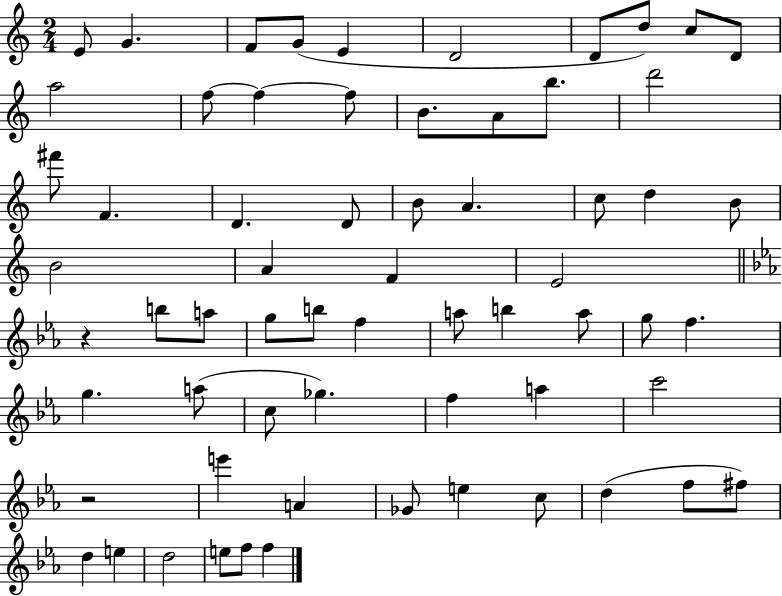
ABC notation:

X:1
T:
M:2/4
L:1/8
K:C
E G3 | F (G E2 | D4 | D d) c D |
a4 | f- f2- f | B3/2 A b3/2 | d'4 |
^f' =F3 | D3 D | B A3 | c d2 B |
B4 | A2 F2 | E4 ||
K:Eb
z2 =b =a | g =b f2 | =a =b2 =a | g f3 |
g3 (=a | c _g3) | f2 =a2 | c'4 |
z4 | =e'2 =A2 | _G =e2 c | (d2 f ^f) |
d2 =e2 | d4 | =e f f2 |]